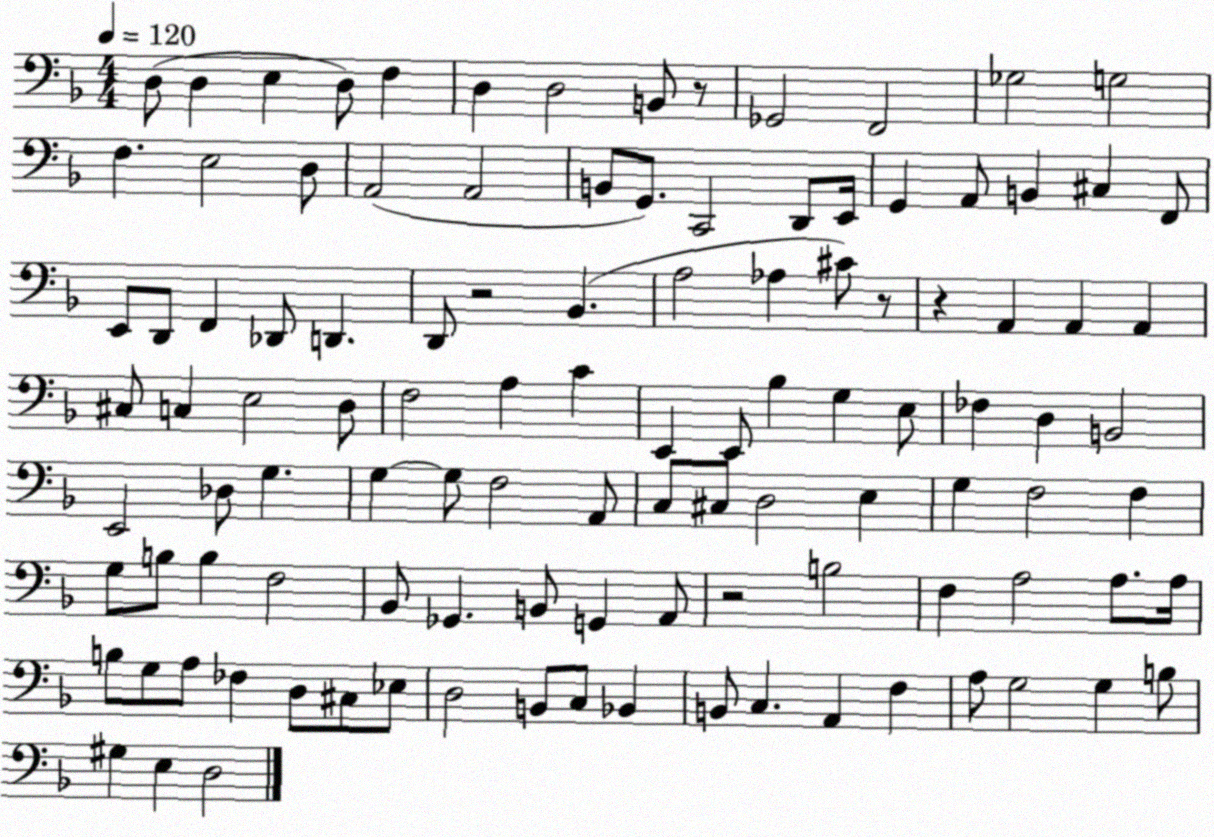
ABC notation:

X:1
T:
M:4/4
L:1/8
Q:1/4=120
K:F clef=bass
(D, D,2 E,2 D,) F,2 | D,2 D,4 =B,, z | _G,,4 F,,4 | _G,4 =G,4 |
F,3 E,4 D, | (A,,4 A,,4 | =B,, G,,3/2) C,,4 D,, E,,/2 | G,,2 A,, =B,,2 ^C,2 F,, |
E,, D,, F,,2 _D,, =D,,3 | D,, z4 (B,,3 | A,4 _A,2 ^C) z | z2 A,,2 A,,2 A,,2 |
^C, =C,2 E,4 D, | F,4 A,2 C2 | E,,2 E,, B,2 G,2 E, | _F,2 D,2 =B,,4 |
E,,4 _D, G,3 | G,2- G, F,4 A,, | C, ^C, D,4 E,2 | G,2 F,4 F,2 |
G, =B, =B,2 F,4 | B,, _G,,3 =B,, =G,,2 A,, | z4 =B,4 | F,2 A,4 A,3/2 A,/2 |
=B, G, A, _F,2 D, ^C, _E, | D,4 =B,, C, _B,,2 | =B,, C,3 A,,2 F,2 | A, G,4 G,2 =B, |
^G,2 E,2 D,4 |]